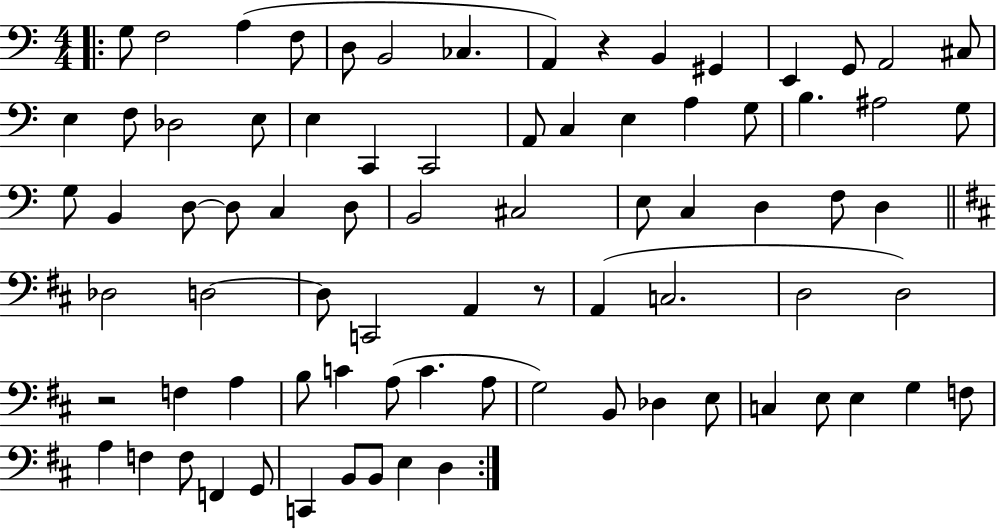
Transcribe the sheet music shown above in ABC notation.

X:1
T:
M:4/4
L:1/8
K:C clef=bass
|: G, F,4 (A,2 F, | D, B,,4 _C,3 | A,,2) z2 B,,2 ^G,,2 | E,,2 G,, A,,4 ^C, |
E,2 F, _D,4 E, | E,2 C,,2 C,,4 | A,, C,2 E,2 A,2 G, | B,3 ^A,4 G, |
G, B,,2 D,- D, C,2 D, | B,,4 ^C,4 | E, C,2 D,2 F, D,2 ||
K:Bm clef=bass
_D,4 =D,4- | D, =C,,4 A,,2 z | (A,,2 =C,6 | D,4 D,4) |
z4 =F,2 A,2 | B, =C2 (A, =C3 A, | G,4) B,, _D,2 E, | =C,2 E, E,2 G,2 =F, |
A,2 =F,2 =F, =F,,2 G,, | =C,,2 B,, B,, E,2 D,2 :|